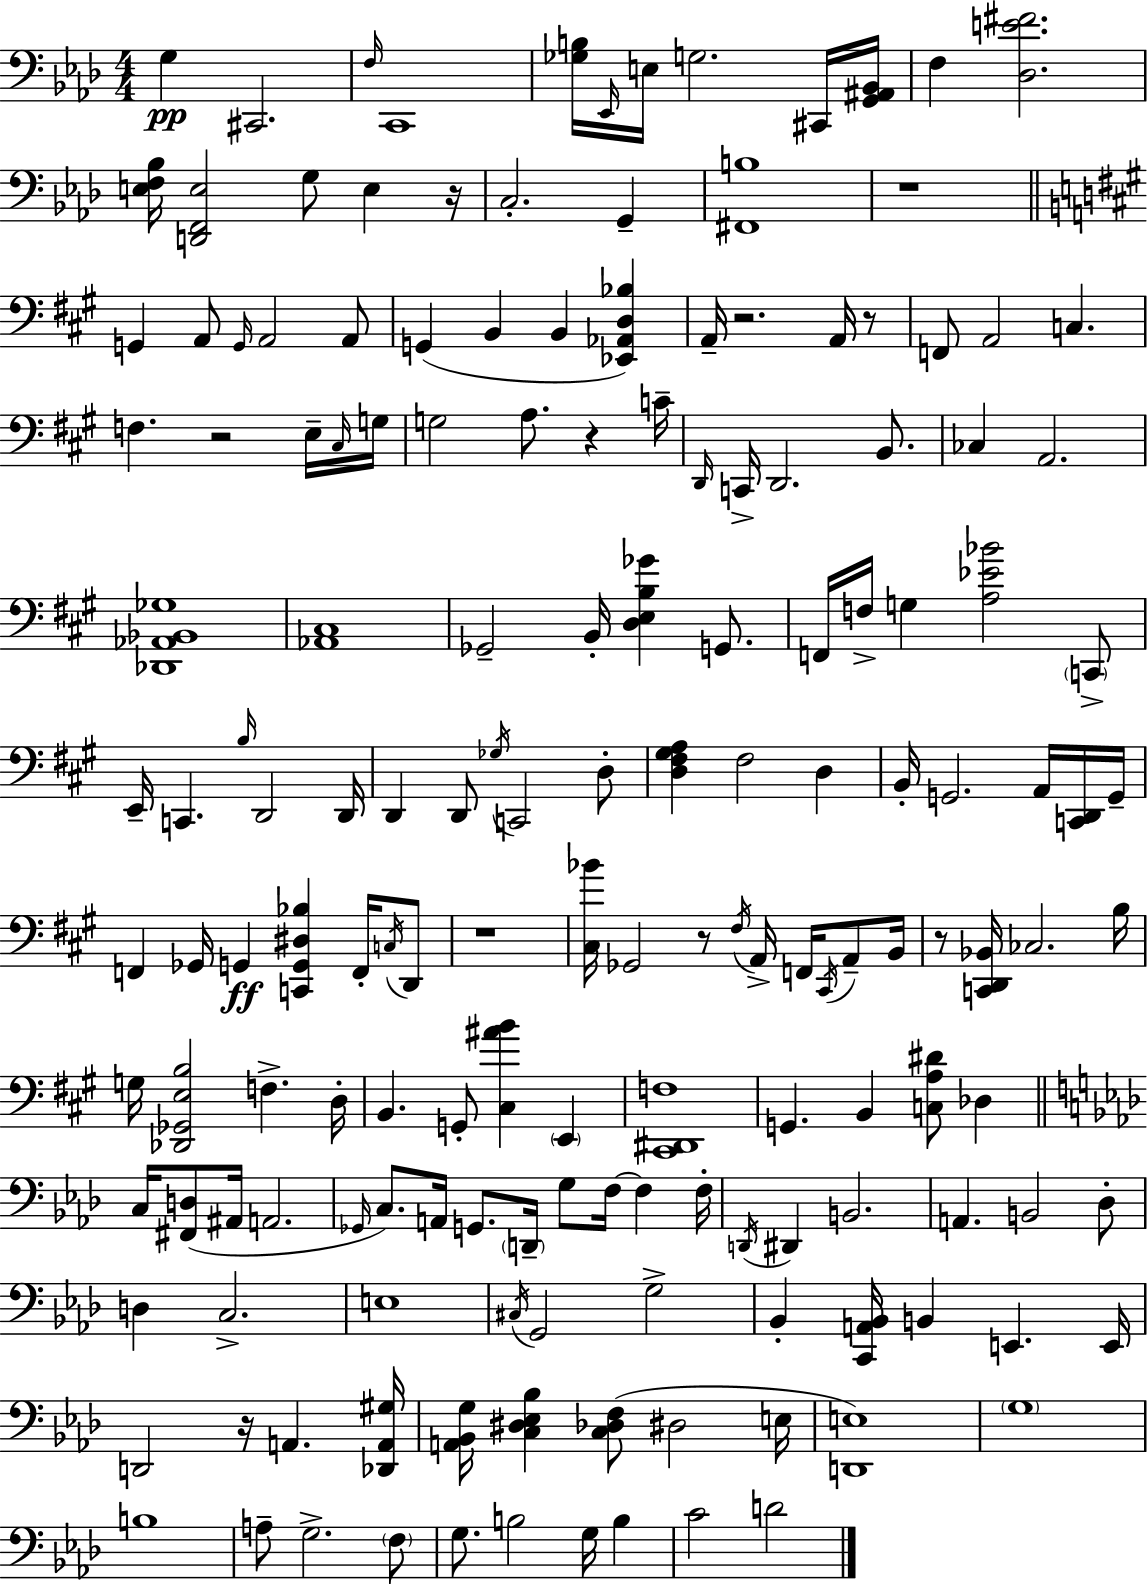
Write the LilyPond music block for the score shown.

{
  \clef bass
  \numericTimeSignature
  \time 4/4
  \key aes \major
  g4\pp cis,2. | \grace { f16 } c,1 | <ges b>16 \grace { ees,16 } e16 g2. cis,16 <g, ais, bes,>16 | f4 <des e' fis'>2. | \break <e f bes>16 <d, f, e>2 g8 e4 r16 | c2.-. g,4-- | <fis, b>1 | r1 | \break \bar "||" \break \key a \major g,4 a,8 \grace { g,16 } a,2 a,8 | g,4( b,4 b,4 <ees, aes, d bes>4) | a,16-- r2. a,16 r8 | f,8 a,2 c4. | \break f4. r2 e16-- \grace { cis16 } g16 | g2 a8. r4 c'16-- | \grace { d,16 } c,16-> d,2. b,8. | ces4 a,2. | \break <des, aes, bes, ges>1 | <aes, cis>1 | ges,2-- b,16-. <d e b ges'>4 g,8. | f,16 f16-> g4 <a ees' bes'>2 \parenthesize c,8-> | \break e,16-- c,4. \grace { b16 } d,2 d,16 | d,4 d,8 \acciaccatura { ges16 } c,2 d8-. | <d fis gis a>4 fis2 d4 | b,16-. g,2. a,16 <c, d,>16 g,16-- | \break f,4 ges,16 g,4\ff <c, g, dis bes>4 f,16-. \acciaccatura { c16 } d,8 | r1 | <cis bes'>16 ges,2 r8 \acciaccatura { fis16 } a,16-> f,16 \acciaccatura { cis,16 } a,8-- b,16 | r8 <c, d, bes,>16 ces2. b16 | \break g16 <des, ges, e b>2 f4.-> d16-. | b,4. g,8-. <cis ais' b'>4 \parenthesize e,4 | <cis, dis, f>1 | g,4. b,4 <c a dis'>8 des4 | \break \bar "||" \break \key f \minor c16 <fis, d>8( ais,16 a,2. | \grace { ges,16 }) c8. a,16 g,8. \parenthesize d,16-- g8 f16~ f4 f16-. | \acciaccatura { d,16 } dis,4 b,2. | a,4. b,2 des8-. | \break d4 c2.-> | e1 | \acciaccatura { cis16 } g,2 g2-> | bes,4-. <c, a, bes,>16 b,4 e,4. e,16 | \break d,2 r16 a,4. <des, a, gis>16 | <a, bes, g>16 <c dis ees bes>4 <c des f>8( dis2 e16 | <d, e>1) | \parenthesize g1 | \break b1 | a8-- g2.-> \parenthesize f8 | g8. b2 g16 b4 | c'2 d'2 | \break \bar "|."
}